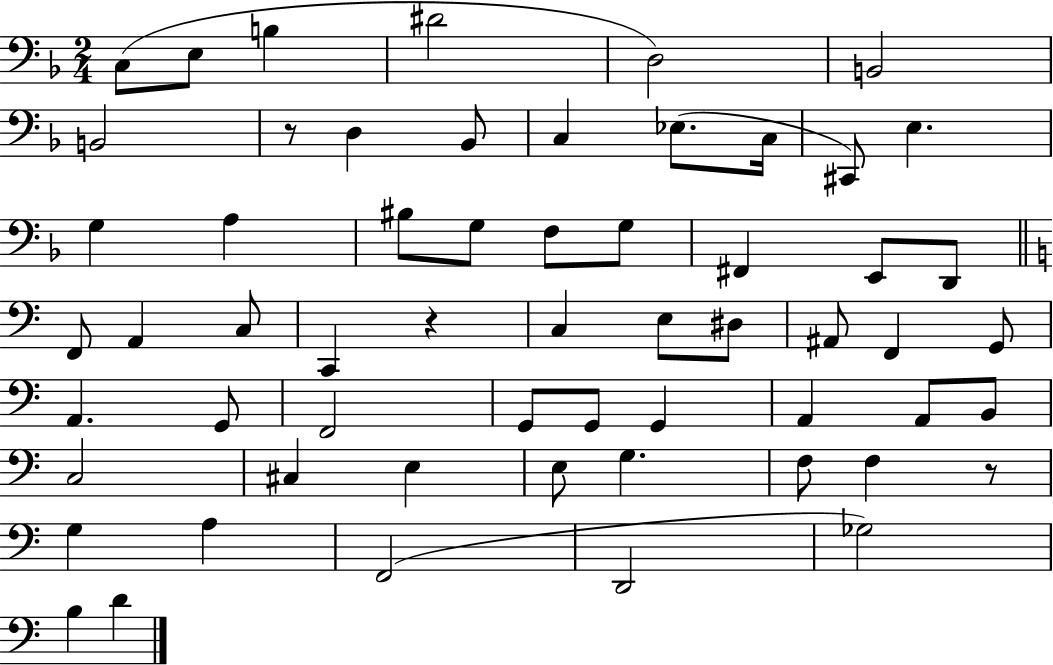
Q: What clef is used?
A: bass